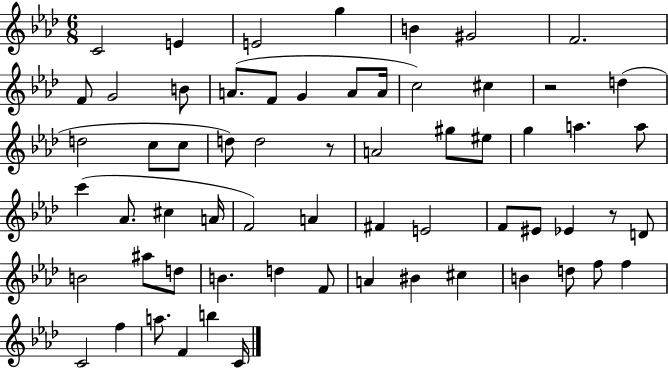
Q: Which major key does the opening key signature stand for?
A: Ab major